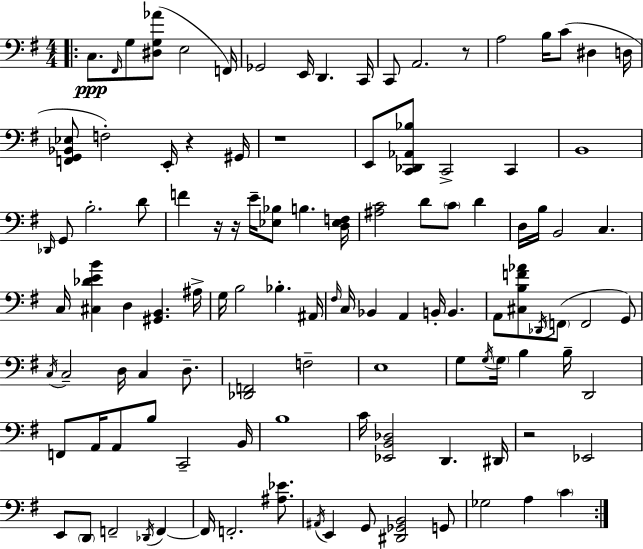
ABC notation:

X:1
T:
M:4/4
L:1/8
K:Em clef=bass
|: !ppp!C,3/2 {F,,/2} G, ([^D,G,_A] E,4 =F,,/2) | _G,,4 E,,/2 D,,3 C,,/2 | C,, A,,6 z | A,4 B,/2 (C ^D,2 =D,/2 |
[=F,,G,,_B,,_E,] .=F,4) .=E,,/2 z2 ^G,,/2 | z8 | E,, [C,,_D,,_A,,_B,] !accent!C,,4 C,,2 | B,,8 |
{_D,,/2} G,, .B,6 =D | =F2 z/2 z/2 !tenuto!E/2 [_E,_B,] =B,3 [D,_E,=F,]/2 | [^A,C]4 D C D2 | D,/2 B,/2 B,,4 C,3 |
C,/2 [^C,_DEB]2 =D,2 [^G,,B,,]3 !accent!^A,/2 | G,/2 B,4 ._B,3 ^A,,/2 | {F,/2} C,/2 _B,,2 A,,2 .=B,,/2 =B,,3 | A,, [^C,B,=F_A] {/_D,,/2} (=F,, =F,,4 G,,) |
{/C,/2} !tenuto!C,4 D,/2 C,2 !tenuto!D,3/2 | [_D,,=F,,]4 !tenuto!=F,4 | E,8 | G, {/G,/2} G,/2 B,2 !tenuto!B,/2 D,,4 |
=F,, A,,/2 A,, B, !tenuto!C,,4 B,,/2 | B,8 | C/2 [_E,,B,,_D,]4 =D,,3 ^D,,/2 | z4 _E,,4 |
E,, D,, !tenuto!=F,,4 {/_D,,/2} =F,,2- | =F,,/2 .=F,,6 [^A,_E]3/2 | {/^A,,/2} E,,2 G,, [^D,,_G,,B,,]4 =G,, | _G,4 A,2 C2 :|